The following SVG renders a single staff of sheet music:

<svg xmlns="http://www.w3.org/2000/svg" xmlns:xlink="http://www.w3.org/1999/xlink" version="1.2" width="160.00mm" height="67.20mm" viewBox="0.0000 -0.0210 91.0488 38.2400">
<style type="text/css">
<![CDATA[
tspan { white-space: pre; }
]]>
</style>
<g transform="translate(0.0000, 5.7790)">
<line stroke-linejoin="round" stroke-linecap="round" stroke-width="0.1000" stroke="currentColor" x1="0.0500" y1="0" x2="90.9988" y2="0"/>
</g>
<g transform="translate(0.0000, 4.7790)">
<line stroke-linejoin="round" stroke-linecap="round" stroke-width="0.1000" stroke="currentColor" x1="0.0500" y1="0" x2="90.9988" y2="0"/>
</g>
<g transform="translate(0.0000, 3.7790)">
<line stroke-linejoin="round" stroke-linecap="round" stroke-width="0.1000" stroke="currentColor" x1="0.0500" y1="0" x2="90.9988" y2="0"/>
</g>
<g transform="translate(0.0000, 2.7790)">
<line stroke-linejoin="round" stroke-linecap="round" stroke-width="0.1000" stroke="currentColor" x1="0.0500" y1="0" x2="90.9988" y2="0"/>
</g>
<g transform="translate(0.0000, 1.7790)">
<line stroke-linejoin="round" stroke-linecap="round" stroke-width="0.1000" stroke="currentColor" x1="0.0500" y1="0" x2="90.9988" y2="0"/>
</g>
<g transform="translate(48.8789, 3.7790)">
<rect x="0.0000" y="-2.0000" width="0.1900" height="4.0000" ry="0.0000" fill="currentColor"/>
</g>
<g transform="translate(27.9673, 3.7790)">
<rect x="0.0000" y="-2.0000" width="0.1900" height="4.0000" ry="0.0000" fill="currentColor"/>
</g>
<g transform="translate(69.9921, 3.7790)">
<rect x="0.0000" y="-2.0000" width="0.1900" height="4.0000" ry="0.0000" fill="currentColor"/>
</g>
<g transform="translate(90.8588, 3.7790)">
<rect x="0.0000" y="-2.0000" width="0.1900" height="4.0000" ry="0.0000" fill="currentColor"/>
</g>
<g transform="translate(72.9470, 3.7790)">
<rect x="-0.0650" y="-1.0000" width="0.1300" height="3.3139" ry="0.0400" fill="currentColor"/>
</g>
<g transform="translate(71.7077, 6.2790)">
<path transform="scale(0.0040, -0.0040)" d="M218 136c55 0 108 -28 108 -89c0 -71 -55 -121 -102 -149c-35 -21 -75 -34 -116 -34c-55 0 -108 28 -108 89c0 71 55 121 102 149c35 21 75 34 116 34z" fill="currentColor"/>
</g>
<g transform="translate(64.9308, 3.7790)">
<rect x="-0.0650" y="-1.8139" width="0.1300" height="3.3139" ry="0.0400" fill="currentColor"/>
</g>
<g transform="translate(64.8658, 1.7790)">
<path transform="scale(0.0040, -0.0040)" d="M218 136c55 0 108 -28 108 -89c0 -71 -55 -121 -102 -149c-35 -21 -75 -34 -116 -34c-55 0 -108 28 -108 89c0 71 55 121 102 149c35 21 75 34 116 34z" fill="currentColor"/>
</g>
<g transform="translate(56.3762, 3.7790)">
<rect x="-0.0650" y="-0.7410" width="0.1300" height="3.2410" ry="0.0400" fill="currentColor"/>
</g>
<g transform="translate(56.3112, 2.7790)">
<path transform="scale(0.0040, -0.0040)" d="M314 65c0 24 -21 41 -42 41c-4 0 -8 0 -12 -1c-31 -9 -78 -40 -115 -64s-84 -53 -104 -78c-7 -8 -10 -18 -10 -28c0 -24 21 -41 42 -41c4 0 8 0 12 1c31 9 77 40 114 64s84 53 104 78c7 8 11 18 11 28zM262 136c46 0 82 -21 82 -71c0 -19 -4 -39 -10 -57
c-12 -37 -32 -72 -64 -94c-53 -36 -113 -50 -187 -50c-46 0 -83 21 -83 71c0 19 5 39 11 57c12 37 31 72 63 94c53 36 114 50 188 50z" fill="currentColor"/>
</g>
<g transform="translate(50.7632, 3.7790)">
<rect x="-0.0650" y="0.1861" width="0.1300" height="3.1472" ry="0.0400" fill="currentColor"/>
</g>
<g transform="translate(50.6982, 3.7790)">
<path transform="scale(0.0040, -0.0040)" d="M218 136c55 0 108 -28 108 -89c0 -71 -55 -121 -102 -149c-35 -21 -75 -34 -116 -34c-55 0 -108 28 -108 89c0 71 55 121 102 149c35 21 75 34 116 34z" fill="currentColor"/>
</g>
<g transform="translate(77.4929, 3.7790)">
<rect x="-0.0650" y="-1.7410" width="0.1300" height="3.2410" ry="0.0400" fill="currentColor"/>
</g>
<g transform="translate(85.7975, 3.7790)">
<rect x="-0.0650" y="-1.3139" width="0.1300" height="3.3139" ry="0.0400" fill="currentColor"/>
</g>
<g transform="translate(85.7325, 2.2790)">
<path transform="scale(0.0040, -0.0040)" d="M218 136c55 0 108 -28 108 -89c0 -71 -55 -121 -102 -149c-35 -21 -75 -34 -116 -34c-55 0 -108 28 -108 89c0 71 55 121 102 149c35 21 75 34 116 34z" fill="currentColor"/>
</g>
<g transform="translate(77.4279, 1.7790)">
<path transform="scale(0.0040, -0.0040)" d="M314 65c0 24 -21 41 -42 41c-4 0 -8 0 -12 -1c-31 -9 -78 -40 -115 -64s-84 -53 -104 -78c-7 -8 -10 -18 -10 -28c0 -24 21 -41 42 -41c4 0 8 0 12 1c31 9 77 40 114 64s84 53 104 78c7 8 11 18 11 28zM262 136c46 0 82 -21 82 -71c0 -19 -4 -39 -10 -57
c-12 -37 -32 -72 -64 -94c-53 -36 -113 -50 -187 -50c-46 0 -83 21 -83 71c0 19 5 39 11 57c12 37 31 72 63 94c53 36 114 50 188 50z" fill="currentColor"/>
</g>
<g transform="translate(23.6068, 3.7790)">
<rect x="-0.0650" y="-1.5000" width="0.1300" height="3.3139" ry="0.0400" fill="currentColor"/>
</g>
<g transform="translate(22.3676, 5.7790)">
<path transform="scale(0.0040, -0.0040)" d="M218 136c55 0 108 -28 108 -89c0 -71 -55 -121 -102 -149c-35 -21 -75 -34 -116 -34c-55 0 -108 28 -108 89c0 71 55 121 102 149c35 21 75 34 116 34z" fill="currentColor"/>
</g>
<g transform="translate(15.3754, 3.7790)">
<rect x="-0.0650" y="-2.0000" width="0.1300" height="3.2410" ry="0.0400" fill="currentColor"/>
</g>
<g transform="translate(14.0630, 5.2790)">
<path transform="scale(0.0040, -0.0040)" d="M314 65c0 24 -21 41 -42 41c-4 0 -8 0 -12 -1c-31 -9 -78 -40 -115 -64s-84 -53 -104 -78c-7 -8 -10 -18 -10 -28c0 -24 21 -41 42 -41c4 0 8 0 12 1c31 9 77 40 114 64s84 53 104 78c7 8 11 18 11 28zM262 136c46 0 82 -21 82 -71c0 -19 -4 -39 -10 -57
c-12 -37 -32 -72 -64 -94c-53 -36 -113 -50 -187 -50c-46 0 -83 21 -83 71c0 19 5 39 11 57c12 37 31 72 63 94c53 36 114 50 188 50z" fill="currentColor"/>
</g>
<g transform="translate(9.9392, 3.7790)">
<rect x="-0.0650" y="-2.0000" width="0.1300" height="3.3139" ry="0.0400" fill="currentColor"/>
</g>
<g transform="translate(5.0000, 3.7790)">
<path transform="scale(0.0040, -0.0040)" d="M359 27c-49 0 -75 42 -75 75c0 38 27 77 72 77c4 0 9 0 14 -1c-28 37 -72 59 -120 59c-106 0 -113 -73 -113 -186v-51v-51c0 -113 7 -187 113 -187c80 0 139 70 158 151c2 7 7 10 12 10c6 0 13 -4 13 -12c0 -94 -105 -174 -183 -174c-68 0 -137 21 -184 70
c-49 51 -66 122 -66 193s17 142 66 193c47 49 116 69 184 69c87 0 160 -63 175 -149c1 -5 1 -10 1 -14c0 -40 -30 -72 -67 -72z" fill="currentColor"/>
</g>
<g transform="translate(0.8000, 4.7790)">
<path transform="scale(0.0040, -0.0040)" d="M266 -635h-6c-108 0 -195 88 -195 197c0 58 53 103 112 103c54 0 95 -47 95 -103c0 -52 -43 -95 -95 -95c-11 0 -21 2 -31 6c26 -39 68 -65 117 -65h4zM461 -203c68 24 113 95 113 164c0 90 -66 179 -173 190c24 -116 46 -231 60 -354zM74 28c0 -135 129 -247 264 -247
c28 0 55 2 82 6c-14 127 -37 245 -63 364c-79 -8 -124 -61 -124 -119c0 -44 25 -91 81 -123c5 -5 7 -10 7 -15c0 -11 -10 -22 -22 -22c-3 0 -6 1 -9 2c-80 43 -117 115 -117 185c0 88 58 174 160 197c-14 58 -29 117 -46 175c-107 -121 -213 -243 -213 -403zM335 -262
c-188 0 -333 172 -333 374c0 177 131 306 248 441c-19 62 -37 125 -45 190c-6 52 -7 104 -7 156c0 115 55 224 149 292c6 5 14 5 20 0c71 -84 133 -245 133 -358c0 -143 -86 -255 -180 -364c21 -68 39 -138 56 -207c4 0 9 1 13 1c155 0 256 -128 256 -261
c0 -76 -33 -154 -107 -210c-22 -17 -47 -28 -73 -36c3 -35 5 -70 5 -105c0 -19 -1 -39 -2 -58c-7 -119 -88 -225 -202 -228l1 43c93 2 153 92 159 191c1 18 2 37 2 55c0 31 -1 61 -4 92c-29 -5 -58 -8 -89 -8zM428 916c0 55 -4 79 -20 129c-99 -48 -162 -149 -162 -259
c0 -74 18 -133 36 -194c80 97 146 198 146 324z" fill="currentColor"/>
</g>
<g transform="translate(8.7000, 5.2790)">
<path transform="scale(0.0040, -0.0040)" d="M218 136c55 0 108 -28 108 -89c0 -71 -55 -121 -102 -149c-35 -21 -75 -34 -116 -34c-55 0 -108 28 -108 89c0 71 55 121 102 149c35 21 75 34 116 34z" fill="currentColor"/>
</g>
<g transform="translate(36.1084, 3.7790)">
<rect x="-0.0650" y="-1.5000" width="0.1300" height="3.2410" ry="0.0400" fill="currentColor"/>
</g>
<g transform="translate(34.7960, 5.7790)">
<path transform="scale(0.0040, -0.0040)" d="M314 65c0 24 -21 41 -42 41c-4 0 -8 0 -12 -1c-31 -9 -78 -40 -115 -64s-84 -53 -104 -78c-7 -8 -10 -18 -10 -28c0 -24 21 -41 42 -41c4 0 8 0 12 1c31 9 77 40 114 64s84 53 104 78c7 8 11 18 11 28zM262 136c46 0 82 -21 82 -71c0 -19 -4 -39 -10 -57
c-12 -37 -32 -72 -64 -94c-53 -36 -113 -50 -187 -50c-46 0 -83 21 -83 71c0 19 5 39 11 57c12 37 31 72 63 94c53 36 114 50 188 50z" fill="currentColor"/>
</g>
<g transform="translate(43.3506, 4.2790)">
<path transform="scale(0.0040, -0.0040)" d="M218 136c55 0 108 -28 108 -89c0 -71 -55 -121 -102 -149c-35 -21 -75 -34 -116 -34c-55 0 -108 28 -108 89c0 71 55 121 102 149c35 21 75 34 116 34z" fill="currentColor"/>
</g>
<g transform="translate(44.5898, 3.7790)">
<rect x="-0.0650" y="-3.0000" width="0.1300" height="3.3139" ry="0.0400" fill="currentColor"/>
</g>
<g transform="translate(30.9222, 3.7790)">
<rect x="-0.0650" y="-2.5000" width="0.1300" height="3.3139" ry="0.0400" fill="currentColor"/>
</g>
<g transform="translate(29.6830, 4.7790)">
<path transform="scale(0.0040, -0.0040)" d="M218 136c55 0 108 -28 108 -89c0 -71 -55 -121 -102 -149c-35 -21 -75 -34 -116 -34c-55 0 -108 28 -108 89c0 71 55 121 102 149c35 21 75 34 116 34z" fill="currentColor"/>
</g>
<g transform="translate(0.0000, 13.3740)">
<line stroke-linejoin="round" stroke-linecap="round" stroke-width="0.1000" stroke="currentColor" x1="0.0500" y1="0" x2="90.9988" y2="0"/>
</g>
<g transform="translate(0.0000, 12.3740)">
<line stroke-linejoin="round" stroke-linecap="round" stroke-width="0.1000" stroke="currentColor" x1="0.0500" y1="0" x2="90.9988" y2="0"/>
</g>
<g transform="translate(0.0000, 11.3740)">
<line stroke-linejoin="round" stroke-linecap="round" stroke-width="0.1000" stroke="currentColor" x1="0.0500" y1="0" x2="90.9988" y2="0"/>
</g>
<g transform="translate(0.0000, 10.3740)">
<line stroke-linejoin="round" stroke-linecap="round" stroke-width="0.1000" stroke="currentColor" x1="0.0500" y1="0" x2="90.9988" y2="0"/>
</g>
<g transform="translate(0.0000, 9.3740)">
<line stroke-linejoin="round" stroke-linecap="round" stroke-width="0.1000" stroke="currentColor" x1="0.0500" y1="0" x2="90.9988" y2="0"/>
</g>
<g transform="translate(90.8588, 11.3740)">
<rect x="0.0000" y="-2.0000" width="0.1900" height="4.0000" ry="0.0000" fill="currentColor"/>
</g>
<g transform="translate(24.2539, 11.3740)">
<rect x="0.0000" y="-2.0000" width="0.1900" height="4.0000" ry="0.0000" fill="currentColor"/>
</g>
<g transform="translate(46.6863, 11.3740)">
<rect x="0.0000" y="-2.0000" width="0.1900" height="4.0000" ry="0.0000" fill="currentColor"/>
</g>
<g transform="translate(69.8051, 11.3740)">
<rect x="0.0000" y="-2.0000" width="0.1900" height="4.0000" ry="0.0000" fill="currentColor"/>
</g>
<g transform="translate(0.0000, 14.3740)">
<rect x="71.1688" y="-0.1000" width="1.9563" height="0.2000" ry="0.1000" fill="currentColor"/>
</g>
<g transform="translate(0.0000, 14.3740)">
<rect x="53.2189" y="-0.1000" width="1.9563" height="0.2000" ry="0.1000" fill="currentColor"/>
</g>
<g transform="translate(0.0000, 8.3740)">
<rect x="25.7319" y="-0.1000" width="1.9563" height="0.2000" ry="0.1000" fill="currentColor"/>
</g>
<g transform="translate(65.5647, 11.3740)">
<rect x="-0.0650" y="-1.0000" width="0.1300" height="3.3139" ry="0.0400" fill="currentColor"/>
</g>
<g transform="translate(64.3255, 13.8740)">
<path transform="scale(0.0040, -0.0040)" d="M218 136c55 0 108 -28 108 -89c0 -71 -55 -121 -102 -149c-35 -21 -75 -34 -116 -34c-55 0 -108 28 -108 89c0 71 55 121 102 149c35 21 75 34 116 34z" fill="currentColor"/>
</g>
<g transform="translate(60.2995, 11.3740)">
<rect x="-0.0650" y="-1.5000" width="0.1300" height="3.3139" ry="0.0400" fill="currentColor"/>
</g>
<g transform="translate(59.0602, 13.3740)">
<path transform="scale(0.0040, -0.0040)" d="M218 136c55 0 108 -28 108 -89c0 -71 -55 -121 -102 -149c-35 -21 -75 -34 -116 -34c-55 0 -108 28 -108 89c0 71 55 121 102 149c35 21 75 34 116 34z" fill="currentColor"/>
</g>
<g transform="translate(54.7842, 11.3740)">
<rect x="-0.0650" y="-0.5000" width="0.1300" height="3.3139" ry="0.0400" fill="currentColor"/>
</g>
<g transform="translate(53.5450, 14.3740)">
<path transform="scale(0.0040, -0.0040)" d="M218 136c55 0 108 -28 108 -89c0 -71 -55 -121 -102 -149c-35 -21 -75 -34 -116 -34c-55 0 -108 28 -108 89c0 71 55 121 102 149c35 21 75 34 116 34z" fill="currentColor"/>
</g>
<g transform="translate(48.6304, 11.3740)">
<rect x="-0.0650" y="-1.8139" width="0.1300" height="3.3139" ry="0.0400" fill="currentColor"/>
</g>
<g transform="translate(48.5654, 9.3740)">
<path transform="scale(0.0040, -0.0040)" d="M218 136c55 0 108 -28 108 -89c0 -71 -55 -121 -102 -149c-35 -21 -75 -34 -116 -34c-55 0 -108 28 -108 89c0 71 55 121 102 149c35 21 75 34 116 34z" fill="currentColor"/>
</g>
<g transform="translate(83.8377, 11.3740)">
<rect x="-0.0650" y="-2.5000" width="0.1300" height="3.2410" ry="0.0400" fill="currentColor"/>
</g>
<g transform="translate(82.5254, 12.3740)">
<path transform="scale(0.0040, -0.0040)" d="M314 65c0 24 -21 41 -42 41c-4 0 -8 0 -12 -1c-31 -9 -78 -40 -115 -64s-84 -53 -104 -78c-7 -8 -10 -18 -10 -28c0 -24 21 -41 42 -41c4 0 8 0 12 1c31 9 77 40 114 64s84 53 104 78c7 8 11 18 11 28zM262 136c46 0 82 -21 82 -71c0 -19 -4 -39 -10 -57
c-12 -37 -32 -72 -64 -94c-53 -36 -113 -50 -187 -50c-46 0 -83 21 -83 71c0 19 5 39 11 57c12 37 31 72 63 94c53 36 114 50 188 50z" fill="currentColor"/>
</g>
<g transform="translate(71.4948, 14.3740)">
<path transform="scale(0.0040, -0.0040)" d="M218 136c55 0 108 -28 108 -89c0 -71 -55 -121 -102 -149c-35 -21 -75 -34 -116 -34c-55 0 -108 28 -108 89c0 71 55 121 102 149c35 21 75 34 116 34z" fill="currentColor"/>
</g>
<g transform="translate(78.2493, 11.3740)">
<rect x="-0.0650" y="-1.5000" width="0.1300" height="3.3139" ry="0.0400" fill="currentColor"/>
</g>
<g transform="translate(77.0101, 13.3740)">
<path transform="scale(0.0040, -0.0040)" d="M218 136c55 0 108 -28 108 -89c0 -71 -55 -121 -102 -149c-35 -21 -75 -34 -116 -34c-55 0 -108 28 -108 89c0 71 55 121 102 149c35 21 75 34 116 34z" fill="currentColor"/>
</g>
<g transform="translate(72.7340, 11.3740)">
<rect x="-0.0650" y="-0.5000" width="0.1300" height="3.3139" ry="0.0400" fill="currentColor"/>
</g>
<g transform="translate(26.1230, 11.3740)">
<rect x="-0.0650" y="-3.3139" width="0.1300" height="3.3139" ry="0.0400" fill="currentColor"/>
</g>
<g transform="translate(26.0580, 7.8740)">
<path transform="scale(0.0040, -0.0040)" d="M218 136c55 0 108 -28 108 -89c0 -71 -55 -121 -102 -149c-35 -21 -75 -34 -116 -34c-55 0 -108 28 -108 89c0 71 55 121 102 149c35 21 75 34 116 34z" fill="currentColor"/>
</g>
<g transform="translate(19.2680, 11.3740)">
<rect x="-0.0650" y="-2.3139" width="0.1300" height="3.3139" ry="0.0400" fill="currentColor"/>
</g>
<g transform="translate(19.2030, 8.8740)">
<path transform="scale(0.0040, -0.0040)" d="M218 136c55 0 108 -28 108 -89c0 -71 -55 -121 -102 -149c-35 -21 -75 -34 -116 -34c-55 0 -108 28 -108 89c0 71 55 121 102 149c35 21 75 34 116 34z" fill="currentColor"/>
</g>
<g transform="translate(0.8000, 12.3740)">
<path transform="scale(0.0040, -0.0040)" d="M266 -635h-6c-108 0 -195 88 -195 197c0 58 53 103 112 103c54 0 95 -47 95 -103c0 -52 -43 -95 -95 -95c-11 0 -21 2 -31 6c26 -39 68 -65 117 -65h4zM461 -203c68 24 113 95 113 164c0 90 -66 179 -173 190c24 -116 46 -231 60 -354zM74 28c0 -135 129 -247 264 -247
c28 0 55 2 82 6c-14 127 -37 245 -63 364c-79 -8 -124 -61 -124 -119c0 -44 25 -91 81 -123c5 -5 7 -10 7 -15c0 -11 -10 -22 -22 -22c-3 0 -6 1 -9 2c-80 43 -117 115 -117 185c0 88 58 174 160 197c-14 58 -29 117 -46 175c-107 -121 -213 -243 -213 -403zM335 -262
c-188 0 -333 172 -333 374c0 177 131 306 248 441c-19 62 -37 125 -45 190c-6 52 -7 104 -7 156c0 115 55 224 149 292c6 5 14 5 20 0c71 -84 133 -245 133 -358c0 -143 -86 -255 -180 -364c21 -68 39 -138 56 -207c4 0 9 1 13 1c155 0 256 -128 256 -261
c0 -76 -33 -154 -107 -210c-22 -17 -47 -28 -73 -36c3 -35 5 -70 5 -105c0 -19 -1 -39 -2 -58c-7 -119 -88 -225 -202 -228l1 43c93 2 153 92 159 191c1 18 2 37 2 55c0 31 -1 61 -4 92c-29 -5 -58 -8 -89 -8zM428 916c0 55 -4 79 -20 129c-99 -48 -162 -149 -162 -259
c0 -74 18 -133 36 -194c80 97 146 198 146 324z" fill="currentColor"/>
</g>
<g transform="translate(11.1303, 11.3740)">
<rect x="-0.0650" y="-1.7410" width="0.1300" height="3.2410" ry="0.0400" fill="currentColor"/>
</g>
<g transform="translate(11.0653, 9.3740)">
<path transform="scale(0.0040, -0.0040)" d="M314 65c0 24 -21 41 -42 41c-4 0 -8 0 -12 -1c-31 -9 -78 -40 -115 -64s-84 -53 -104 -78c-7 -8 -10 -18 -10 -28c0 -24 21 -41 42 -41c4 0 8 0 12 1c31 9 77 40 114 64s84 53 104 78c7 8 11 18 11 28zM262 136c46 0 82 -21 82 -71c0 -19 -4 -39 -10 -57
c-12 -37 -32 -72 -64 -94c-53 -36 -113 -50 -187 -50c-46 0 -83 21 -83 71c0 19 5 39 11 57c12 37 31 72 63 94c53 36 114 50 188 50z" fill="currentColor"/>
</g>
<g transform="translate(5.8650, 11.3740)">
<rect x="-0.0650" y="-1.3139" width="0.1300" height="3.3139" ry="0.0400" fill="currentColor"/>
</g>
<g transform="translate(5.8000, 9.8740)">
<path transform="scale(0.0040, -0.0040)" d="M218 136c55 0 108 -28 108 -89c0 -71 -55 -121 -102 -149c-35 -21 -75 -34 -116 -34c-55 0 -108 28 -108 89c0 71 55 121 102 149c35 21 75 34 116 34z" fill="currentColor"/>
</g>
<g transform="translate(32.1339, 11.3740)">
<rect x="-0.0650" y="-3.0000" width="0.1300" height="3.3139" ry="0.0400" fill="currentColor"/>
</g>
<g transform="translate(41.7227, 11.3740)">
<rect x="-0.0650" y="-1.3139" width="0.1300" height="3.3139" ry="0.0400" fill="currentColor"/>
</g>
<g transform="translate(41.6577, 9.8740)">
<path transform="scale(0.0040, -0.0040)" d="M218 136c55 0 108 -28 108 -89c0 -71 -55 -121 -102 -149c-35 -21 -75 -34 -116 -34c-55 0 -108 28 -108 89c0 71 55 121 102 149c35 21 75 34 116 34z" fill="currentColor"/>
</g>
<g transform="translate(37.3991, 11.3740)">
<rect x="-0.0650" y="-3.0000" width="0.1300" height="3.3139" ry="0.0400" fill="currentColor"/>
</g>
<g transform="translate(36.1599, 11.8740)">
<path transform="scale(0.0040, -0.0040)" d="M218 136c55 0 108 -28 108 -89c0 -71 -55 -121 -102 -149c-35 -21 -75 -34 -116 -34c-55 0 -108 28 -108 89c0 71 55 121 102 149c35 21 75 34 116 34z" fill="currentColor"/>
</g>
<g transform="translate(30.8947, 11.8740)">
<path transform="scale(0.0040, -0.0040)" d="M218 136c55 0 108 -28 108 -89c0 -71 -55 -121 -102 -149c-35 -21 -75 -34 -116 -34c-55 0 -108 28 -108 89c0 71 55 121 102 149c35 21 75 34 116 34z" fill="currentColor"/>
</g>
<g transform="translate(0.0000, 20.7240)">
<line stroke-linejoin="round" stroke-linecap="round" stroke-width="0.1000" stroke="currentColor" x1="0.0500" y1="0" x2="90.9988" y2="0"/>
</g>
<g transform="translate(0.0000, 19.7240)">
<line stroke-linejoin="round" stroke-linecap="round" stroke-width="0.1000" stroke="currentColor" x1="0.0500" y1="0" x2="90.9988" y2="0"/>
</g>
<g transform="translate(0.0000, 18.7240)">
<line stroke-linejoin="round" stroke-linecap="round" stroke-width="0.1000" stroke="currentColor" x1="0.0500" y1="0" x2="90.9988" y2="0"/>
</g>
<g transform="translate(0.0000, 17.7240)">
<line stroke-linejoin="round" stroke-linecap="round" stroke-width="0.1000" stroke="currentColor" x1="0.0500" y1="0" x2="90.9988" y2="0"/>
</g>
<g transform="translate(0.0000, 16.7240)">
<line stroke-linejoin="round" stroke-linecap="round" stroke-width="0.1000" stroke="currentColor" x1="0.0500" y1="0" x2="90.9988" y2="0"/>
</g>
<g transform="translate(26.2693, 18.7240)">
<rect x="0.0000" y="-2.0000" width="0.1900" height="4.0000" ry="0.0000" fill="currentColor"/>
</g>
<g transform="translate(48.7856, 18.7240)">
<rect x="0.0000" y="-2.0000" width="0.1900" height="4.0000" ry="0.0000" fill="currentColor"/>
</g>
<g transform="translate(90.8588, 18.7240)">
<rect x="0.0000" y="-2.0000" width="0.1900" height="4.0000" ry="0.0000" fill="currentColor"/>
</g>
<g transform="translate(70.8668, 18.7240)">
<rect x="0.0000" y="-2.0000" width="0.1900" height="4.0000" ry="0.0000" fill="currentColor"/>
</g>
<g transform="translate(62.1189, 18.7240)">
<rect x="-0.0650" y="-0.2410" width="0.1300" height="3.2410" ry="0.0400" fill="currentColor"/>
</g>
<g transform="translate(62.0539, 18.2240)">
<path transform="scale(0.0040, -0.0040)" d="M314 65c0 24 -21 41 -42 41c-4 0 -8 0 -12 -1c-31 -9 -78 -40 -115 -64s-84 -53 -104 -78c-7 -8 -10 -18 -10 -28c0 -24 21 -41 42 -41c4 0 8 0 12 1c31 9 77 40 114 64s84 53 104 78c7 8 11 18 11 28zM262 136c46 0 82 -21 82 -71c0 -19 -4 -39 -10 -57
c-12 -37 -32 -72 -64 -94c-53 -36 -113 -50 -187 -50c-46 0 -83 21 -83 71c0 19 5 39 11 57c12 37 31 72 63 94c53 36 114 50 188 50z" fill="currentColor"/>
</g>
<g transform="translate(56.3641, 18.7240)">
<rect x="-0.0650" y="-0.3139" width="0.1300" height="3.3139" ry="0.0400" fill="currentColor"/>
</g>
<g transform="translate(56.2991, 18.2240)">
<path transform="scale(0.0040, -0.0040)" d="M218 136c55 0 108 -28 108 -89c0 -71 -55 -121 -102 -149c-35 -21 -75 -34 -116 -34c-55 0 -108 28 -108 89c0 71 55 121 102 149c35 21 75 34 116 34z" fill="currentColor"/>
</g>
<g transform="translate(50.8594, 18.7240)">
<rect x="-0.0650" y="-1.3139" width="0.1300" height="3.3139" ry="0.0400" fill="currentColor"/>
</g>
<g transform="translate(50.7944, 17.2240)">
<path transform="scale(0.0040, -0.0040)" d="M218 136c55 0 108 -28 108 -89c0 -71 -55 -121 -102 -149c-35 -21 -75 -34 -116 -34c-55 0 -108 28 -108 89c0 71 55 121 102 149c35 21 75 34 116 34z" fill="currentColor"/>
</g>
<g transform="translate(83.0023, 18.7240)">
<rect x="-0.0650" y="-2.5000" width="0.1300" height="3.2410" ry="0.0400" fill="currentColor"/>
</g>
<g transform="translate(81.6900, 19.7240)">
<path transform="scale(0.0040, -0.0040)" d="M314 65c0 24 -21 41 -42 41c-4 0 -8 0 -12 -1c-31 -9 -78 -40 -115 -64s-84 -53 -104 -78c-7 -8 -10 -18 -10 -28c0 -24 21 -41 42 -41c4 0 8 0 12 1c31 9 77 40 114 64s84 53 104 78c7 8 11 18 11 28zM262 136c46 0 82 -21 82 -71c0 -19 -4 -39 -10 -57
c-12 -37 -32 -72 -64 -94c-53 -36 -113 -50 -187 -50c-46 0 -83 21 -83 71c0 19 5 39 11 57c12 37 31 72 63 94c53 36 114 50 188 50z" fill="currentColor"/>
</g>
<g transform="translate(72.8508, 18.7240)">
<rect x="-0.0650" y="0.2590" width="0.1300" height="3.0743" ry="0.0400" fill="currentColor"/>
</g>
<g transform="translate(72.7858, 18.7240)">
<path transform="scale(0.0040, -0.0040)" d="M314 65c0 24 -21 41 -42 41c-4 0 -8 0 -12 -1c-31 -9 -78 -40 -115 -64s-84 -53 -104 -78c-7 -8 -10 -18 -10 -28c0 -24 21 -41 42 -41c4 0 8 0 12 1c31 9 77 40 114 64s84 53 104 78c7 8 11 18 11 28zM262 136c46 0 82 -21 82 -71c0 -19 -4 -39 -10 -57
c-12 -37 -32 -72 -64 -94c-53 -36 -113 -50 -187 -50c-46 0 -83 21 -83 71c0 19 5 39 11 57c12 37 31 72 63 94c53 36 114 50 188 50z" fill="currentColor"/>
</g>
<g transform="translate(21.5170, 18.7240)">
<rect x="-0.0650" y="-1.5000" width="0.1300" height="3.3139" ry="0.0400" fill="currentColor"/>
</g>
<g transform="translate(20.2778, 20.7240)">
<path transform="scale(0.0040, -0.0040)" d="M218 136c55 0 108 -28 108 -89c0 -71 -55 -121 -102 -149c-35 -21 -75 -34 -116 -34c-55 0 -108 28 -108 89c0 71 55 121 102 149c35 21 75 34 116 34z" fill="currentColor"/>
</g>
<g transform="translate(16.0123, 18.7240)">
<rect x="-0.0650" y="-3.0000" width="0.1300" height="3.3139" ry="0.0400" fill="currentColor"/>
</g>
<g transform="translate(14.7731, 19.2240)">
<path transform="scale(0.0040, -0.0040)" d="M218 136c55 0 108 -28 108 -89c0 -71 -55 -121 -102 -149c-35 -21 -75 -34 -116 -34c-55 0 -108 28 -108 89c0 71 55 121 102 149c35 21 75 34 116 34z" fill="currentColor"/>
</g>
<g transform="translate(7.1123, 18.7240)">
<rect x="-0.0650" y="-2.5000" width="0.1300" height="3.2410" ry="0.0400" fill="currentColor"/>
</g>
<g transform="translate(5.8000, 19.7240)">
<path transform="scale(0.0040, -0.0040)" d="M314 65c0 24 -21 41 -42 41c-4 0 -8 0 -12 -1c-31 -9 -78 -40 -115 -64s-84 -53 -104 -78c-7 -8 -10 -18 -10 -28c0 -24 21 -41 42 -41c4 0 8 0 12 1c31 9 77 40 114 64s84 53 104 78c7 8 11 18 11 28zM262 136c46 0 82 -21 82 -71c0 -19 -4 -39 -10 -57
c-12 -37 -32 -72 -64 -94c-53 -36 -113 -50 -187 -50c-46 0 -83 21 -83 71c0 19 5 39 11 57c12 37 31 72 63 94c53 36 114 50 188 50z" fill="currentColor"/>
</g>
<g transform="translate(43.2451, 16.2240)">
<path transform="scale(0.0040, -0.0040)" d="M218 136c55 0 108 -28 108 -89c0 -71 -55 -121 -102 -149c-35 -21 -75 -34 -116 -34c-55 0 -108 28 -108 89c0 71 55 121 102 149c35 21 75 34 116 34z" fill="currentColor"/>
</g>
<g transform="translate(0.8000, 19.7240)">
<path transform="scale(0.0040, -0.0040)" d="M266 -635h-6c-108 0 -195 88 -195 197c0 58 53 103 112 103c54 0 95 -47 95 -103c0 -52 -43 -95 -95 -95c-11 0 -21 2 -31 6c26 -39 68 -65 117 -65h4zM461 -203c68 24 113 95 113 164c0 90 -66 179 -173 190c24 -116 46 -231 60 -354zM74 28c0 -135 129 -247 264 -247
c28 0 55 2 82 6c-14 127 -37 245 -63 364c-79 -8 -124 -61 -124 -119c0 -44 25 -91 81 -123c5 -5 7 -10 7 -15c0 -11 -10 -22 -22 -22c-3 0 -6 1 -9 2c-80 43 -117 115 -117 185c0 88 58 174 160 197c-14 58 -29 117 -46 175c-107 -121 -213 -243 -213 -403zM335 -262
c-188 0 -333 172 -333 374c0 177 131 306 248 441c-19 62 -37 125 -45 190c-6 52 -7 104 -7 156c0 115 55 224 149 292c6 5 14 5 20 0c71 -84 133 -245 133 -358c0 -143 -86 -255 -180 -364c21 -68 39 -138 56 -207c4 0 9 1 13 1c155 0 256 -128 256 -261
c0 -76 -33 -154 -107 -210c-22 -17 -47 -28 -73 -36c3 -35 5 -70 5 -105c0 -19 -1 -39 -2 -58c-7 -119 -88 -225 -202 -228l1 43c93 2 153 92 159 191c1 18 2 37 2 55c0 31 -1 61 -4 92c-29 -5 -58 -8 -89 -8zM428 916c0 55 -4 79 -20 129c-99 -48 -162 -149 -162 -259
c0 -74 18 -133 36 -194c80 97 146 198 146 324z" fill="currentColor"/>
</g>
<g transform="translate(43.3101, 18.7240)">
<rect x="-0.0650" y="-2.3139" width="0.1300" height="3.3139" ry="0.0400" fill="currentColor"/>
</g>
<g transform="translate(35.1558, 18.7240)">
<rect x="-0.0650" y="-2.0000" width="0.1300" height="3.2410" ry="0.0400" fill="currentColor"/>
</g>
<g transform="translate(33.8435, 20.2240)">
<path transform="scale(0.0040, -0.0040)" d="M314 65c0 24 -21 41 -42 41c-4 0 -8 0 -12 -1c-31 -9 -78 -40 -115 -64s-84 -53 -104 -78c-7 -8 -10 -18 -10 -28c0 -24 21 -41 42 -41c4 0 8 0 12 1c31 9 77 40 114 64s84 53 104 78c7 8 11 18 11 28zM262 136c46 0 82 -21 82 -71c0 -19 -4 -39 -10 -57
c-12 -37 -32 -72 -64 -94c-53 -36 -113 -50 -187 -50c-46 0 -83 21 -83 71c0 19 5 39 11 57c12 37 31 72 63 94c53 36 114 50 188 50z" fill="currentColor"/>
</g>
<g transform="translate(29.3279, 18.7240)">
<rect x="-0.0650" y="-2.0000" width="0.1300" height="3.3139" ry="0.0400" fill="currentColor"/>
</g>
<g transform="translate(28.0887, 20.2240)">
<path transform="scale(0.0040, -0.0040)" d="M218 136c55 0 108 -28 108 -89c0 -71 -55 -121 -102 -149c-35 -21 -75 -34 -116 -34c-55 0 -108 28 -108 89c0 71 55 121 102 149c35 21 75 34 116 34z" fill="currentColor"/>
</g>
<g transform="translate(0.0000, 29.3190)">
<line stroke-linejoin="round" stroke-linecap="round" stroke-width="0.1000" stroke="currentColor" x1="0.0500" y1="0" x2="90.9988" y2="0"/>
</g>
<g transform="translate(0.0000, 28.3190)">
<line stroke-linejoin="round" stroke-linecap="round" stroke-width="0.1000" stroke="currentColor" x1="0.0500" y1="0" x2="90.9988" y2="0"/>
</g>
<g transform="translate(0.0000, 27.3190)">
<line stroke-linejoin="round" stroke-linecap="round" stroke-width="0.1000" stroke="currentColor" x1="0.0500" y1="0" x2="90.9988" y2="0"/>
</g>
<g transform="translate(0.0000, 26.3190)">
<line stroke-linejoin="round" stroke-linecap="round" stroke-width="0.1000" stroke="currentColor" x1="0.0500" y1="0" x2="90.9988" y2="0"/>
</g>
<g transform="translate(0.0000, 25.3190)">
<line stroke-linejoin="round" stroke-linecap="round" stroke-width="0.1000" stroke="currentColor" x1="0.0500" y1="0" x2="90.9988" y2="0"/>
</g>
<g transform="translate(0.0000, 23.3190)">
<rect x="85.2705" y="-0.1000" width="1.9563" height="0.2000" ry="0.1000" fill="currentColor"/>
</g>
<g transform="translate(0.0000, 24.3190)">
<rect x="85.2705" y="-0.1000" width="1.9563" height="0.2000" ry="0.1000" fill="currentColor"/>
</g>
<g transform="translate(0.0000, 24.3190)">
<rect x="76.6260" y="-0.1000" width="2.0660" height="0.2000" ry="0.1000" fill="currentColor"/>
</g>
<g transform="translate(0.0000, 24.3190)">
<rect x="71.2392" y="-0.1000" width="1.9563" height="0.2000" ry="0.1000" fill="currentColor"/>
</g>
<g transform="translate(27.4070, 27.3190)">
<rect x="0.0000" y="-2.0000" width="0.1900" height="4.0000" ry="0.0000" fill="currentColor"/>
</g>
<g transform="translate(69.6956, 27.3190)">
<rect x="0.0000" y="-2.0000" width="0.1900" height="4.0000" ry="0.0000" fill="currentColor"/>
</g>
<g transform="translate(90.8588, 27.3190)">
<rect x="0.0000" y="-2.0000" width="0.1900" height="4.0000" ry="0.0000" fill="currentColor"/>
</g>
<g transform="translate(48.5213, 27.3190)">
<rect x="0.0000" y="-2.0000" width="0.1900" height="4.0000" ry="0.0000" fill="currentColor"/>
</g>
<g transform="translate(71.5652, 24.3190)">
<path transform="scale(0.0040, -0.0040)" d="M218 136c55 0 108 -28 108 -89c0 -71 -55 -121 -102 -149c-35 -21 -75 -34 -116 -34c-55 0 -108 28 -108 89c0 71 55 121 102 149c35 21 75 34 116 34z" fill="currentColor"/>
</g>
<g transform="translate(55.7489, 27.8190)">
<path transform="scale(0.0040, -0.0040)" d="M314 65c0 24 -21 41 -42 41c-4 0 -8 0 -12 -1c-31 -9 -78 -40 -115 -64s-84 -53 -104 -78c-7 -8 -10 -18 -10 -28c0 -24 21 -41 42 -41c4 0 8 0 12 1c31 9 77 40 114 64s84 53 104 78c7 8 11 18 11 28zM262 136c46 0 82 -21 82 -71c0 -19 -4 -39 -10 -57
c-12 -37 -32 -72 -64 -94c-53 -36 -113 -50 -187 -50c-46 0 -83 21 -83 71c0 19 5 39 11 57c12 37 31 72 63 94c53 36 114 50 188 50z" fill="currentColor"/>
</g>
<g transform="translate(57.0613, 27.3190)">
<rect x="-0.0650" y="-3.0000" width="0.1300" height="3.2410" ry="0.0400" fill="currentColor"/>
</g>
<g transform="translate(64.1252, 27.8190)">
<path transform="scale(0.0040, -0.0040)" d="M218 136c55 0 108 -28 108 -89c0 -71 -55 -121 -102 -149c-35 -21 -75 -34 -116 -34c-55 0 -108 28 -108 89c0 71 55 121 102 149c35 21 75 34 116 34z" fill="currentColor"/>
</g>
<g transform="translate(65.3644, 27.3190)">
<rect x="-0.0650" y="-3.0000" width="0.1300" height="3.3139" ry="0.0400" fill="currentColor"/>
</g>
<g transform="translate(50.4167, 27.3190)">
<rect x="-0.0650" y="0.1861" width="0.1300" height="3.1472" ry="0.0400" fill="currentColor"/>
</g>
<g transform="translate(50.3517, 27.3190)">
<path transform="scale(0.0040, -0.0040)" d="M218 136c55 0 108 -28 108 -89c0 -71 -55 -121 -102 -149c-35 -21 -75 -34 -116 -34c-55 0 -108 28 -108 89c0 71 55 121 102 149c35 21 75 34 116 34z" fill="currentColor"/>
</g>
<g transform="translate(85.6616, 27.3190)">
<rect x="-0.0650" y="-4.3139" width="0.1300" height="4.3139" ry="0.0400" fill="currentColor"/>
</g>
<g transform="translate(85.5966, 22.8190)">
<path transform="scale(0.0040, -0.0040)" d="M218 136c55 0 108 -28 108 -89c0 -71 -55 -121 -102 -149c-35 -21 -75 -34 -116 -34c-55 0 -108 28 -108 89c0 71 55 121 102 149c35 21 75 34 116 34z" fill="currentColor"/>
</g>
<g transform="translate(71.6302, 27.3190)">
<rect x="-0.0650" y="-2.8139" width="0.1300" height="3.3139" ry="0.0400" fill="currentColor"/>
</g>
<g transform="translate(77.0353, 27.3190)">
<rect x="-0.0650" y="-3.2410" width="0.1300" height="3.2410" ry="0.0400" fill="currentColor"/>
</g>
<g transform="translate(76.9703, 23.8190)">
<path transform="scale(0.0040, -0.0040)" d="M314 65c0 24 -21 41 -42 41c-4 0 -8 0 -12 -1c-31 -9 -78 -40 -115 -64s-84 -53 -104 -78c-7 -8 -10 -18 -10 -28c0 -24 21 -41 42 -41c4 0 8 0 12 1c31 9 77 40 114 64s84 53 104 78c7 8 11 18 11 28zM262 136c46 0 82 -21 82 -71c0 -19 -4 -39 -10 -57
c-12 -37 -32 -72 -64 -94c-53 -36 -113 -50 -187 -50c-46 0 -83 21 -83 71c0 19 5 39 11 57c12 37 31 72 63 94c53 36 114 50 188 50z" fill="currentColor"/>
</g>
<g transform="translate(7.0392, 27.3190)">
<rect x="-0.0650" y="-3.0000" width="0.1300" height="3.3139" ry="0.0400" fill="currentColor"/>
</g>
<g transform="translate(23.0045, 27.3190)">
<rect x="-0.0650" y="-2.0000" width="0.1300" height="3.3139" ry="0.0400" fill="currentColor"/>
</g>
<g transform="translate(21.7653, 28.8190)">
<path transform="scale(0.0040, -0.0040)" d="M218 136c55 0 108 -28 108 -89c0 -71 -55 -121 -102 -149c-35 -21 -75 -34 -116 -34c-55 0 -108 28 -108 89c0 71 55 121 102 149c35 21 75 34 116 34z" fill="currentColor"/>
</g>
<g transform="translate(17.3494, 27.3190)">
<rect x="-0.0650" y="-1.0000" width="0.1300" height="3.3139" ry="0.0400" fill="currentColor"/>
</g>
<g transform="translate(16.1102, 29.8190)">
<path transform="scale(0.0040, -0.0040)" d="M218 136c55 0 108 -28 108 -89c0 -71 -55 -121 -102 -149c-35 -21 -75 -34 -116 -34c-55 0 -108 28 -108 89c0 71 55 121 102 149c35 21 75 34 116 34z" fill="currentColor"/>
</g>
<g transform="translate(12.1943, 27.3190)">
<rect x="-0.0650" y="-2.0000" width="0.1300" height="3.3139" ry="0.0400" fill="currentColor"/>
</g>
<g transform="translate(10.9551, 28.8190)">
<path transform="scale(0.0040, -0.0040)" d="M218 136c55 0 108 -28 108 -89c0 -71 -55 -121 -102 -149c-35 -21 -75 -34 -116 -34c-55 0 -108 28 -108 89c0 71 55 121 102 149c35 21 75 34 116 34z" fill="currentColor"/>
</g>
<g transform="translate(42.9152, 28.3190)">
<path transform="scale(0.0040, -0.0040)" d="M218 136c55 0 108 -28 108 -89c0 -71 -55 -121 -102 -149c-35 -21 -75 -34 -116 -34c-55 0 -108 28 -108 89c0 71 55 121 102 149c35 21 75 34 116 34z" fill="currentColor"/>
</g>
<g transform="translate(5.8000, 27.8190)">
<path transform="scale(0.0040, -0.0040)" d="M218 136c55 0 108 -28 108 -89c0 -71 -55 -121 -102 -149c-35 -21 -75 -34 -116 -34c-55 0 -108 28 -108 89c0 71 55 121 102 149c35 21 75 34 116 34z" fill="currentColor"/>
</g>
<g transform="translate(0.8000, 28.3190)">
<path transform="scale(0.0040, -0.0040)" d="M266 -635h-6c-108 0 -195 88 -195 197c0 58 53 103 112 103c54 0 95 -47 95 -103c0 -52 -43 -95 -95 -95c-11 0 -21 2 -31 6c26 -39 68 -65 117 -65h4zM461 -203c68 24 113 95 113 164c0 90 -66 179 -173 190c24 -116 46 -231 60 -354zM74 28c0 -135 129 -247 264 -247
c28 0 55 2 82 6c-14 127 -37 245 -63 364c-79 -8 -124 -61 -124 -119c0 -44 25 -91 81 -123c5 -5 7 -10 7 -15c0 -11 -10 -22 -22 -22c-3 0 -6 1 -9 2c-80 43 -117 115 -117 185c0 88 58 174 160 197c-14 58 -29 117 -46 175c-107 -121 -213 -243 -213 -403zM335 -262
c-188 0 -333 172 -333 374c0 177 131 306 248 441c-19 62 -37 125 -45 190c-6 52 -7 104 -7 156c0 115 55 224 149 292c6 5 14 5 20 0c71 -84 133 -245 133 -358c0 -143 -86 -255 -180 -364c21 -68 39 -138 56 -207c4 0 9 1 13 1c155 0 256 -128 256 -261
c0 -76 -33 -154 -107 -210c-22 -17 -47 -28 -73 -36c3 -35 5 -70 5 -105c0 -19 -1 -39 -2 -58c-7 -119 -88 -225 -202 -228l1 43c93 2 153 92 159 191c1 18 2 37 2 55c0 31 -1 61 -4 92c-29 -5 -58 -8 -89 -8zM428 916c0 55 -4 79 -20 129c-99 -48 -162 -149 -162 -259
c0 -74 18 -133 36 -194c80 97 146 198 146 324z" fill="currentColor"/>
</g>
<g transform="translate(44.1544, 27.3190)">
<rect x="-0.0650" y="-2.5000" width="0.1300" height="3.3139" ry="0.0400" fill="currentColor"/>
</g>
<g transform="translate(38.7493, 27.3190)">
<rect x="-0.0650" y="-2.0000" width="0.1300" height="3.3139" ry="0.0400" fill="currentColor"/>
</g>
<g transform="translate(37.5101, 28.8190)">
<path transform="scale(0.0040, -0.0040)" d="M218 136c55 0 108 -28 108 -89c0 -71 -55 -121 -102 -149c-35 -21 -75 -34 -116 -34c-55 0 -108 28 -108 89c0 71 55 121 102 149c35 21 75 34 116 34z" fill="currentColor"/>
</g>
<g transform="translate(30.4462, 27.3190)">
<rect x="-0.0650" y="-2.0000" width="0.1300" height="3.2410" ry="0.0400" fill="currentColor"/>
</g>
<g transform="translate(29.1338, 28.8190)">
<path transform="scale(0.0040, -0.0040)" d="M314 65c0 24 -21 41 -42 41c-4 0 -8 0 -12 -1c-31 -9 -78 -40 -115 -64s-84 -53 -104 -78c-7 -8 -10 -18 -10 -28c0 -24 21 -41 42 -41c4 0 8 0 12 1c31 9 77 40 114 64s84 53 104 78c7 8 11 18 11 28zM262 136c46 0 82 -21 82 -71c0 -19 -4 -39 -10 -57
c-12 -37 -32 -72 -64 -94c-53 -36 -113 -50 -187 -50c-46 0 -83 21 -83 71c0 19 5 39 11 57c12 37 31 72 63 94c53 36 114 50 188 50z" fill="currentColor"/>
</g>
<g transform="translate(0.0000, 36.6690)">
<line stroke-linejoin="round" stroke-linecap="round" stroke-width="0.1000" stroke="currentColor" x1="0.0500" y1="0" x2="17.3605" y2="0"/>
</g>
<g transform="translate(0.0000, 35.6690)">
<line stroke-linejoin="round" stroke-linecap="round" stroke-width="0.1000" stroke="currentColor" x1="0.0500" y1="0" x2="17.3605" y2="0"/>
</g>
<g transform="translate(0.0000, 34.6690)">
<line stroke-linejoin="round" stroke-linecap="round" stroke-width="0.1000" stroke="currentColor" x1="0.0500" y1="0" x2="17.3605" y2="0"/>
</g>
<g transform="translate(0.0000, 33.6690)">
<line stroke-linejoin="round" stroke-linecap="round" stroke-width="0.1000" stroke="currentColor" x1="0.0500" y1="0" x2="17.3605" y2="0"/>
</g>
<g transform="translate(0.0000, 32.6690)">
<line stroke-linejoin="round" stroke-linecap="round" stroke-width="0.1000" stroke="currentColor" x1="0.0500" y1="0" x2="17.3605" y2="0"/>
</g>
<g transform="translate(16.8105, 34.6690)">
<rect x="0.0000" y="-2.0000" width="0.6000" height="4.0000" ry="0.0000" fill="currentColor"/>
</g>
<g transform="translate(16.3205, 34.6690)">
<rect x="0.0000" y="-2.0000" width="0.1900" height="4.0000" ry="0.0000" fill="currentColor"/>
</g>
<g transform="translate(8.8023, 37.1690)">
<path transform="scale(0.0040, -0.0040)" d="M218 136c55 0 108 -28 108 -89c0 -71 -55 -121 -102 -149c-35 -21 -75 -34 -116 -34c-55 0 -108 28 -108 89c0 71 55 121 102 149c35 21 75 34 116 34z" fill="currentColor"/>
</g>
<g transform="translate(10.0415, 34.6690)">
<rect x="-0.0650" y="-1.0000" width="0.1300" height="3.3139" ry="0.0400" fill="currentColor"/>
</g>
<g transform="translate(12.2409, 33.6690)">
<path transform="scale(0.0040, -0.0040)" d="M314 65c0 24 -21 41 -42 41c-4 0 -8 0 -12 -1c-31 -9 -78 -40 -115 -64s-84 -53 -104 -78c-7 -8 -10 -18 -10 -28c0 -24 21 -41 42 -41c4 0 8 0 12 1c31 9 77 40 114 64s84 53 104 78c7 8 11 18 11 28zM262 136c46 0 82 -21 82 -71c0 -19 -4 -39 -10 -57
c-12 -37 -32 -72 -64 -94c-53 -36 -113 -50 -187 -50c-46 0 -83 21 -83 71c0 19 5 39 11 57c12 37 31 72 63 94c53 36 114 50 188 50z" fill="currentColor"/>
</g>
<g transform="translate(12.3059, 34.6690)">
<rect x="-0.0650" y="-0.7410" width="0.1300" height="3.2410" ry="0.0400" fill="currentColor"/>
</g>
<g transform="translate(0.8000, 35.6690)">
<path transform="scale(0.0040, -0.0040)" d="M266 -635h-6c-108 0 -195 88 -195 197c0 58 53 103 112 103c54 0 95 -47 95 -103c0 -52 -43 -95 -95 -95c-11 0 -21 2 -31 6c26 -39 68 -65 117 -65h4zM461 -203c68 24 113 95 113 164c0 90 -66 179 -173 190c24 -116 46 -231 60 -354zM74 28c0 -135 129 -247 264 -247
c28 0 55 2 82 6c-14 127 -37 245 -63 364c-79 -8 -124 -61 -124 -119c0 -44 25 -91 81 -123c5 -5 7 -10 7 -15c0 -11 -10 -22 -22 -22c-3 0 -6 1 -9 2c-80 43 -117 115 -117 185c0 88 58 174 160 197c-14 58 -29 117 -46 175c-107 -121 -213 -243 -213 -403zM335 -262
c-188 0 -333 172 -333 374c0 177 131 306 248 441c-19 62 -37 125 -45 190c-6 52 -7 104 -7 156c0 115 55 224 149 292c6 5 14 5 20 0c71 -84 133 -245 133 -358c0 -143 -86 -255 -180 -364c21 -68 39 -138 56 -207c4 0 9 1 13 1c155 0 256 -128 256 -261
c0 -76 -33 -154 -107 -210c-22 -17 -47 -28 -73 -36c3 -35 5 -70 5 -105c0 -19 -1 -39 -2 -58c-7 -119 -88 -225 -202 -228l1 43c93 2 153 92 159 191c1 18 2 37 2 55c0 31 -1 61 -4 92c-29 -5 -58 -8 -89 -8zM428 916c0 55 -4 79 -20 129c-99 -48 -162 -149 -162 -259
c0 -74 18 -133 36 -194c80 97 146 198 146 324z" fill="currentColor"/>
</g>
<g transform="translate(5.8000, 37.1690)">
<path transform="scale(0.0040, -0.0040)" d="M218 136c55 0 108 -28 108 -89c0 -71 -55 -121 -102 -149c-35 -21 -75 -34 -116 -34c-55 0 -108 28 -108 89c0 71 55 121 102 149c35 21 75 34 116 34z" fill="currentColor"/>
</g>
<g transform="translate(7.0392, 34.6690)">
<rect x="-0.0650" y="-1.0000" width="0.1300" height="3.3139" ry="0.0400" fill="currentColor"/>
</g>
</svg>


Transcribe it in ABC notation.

X:1
T:
M:C
L:1/8
K:C
F2 F4 E2 | G2 E4 A2 | B2 d4 f2 | D2 f4 e2 |
e2 f4 g2 | b2 A2 A2 e2 | f2 C2 E2 D2 | C2 E2 G4 |
G4 A2 E2 | F2 F4 g2 | e2 c2 c4 | B4 G4 |
A2 F2 D2 F2 | F4 F2 G2 | B2 A4 A2 | a2 b4 d'2 |
D2 D2 d4 |]